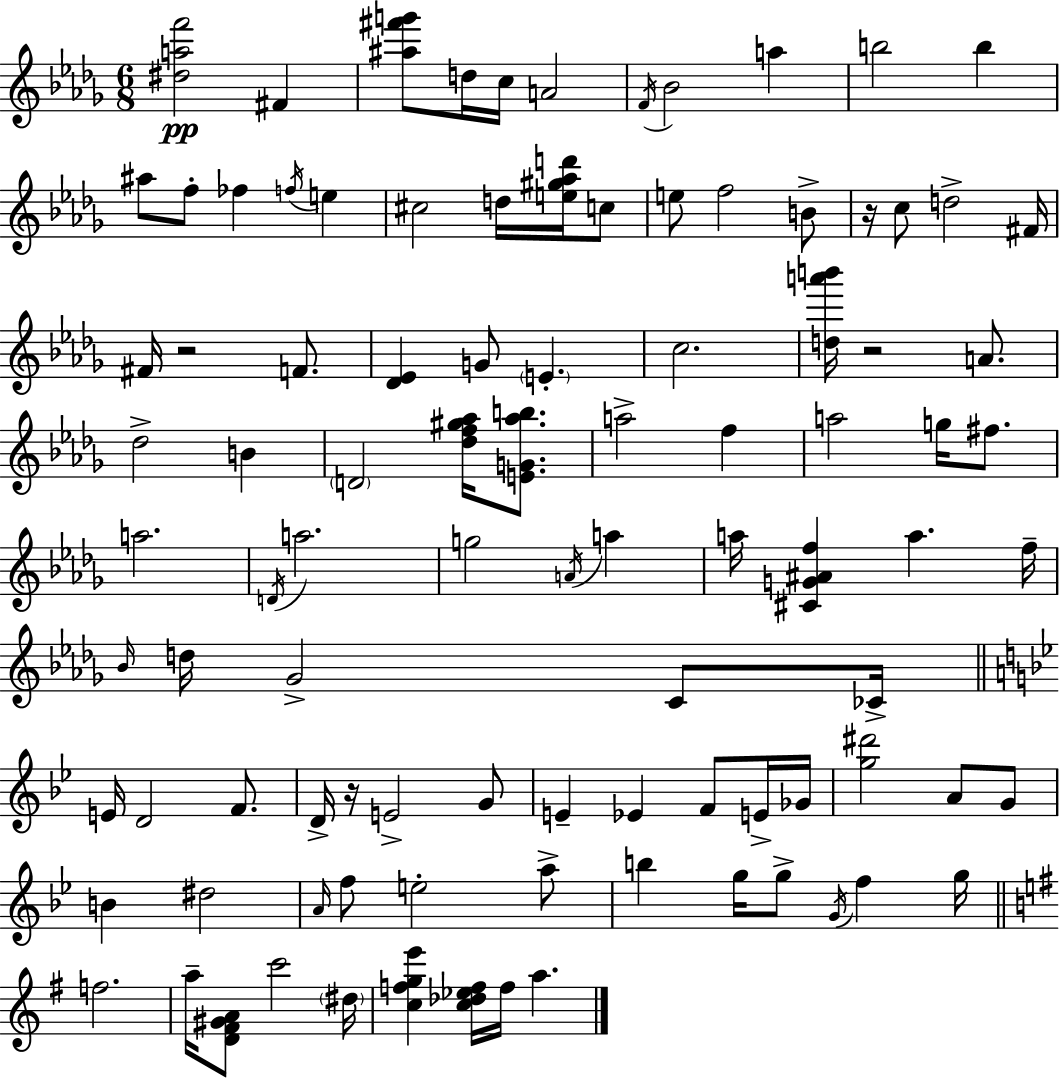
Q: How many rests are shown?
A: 4